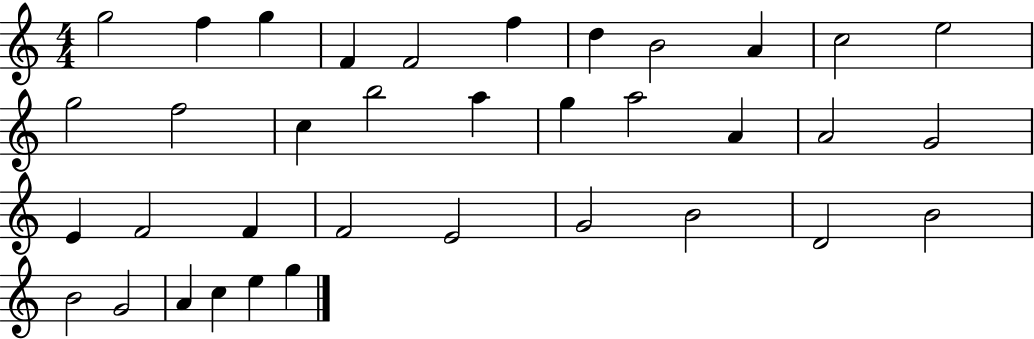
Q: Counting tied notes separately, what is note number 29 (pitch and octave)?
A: D4